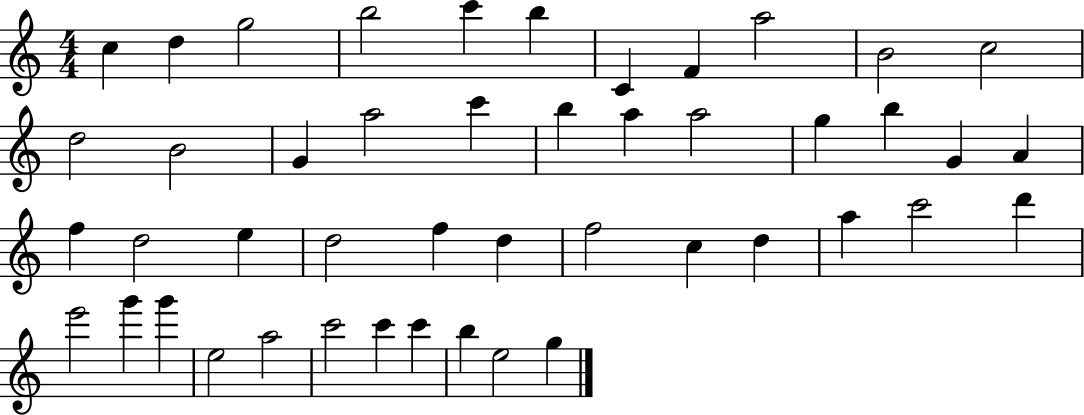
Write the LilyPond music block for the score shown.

{
  \clef treble
  \numericTimeSignature
  \time 4/4
  \key c \major
  c''4 d''4 g''2 | b''2 c'''4 b''4 | c'4 f'4 a''2 | b'2 c''2 | \break d''2 b'2 | g'4 a''2 c'''4 | b''4 a''4 a''2 | g''4 b''4 g'4 a'4 | \break f''4 d''2 e''4 | d''2 f''4 d''4 | f''2 c''4 d''4 | a''4 c'''2 d'''4 | \break e'''2 g'''4 g'''4 | e''2 a''2 | c'''2 c'''4 c'''4 | b''4 e''2 g''4 | \break \bar "|."
}